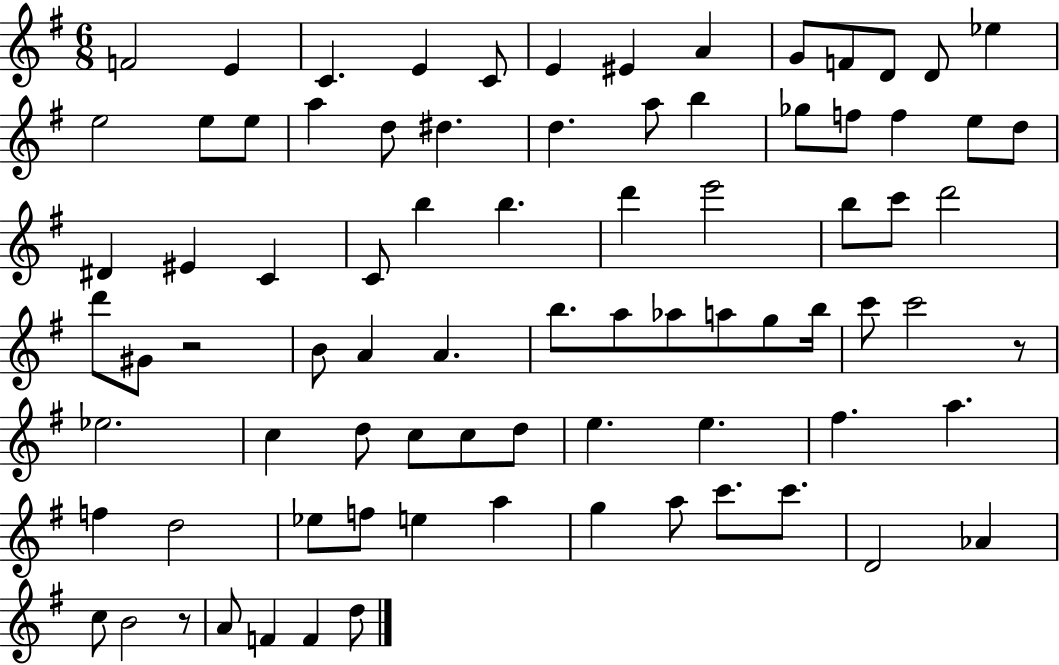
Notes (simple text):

F4/h E4/q C4/q. E4/q C4/e E4/q E#4/q A4/q G4/e F4/e D4/e D4/e Eb5/q E5/h E5/e E5/e A5/q D5/e D#5/q. D5/q. A5/e B5/q Gb5/e F5/e F5/q E5/e D5/e D#4/q E#4/q C4/q C4/e B5/q B5/q. D6/q E6/h B5/e C6/e D6/h D6/e G#4/e R/h B4/e A4/q A4/q. B5/e. A5/e Ab5/e A5/e G5/e B5/s C6/e C6/h R/e Eb5/h. C5/q D5/e C5/e C5/e D5/e E5/q. E5/q. F#5/q. A5/q. F5/q D5/h Eb5/e F5/e E5/q A5/q G5/q A5/e C6/e. C6/e. D4/h Ab4/q C5/e B4/h R/e A4/e F4/q F4/q D5/e